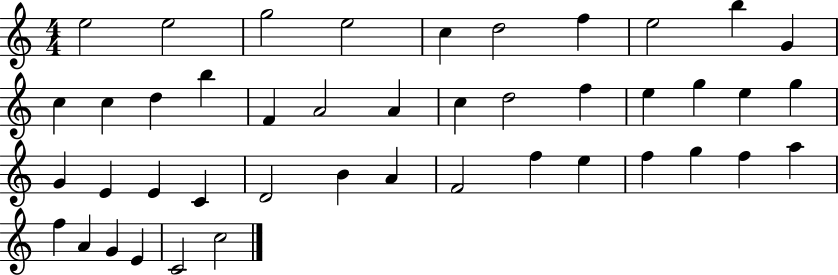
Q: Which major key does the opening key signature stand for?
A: C major